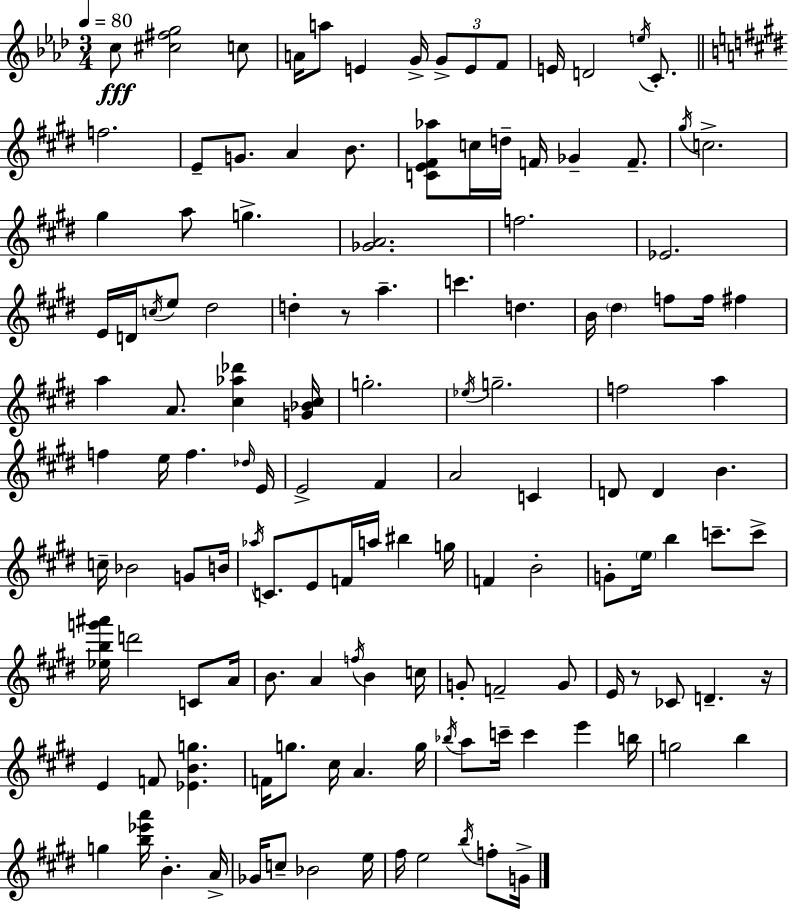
C5/e [C#5,F#5,G5]/h C5/e A4/s A5/e E4/q G4/s 3(G4/e E4/e F4/e) E4/s D4/h {E5/s} C4/e. F5/h. E4/e G4/e. A4/q B4/e. [C4,E4,F#4,Ab5]/e C5/s D5/s F4/s Gb4/q F4/e. {G#5/s} C5/h. G#5/q A5/e G5/q. [Gb4,A4]/h. F5/h. Eb4/h. E4/s D4/s {C5/s} E5/e D#5/h D5/q R/e A5/q. C6/q. D5/q. B4/s D#5/q F5/e F5/s F#5/q A5/q A4/e. [C#5,Ab5,Db6]/q [G4,Bb4,C#5]/s G5/h. {Eb5/s} G5/h. F5/h A5/q F5/q E5/s F5/q. {Db5/s} E4/s E4/h F#4/q A4/h C4/q D4/e D4/q B4/q. C5/s Bb4/h G4/e B4/s {Ab5/s} C4/e. E4/e F4/s A5/s B#5/q G5/s F4/q B4/h G4/e E5/s B5/q C6/e. C6/e [Eb5,B5,G6,A#6]/s D6/h C4/e A4/s B4/e. A4/q {F5/s} B4/q C5/s G4/e F4/h G4/e E4/s R/e Cb4/e D4/q. R/s E4/q F4/e [Eb4,B4,G5]/q. F4/s G5/e. C#5/s A4/q. G5/s {Bb5/s} A5/e C6/s C6/q E6/q B5/s G5/h B5/q G5/q [B5,Eb6,A6]/s B4/q. A4/s Gb4/s C5/e Bb4/h E5/s F#5/s E5/h {B5/s} F5/e G4/s